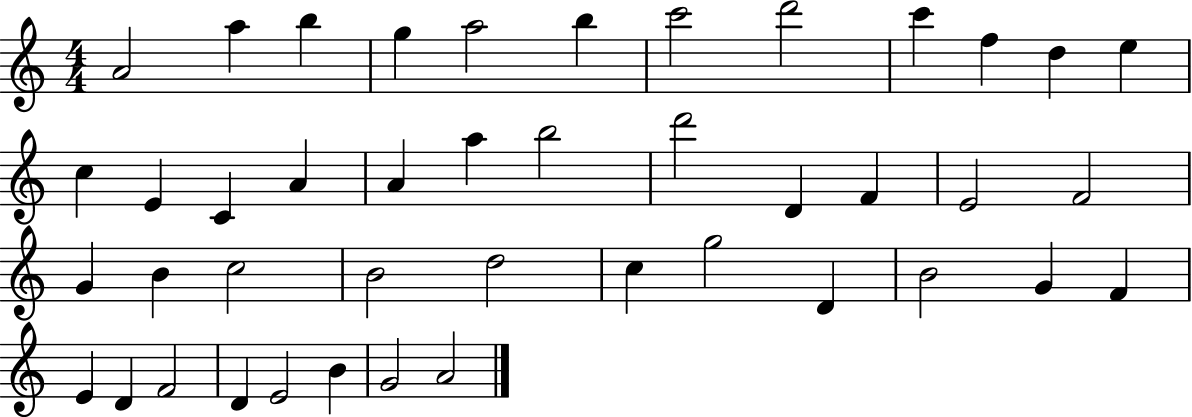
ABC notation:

X:1
T:
M:4/4
L:1/8
K:C
A4 a2 b2 | g2 a4 b2 | c'4 d'4 | c'2 f2 d2 e2 |
c2 E2 C2 A2 | A2 a2 b4 | d'4 D2 F2 | E4 F4 |
G2 B2 c4 | B4 d4 | c2 g4 D2 | B4 G2 F2 |
E2 D2 F4 | D2 E4 B2 | G4 A4 |]